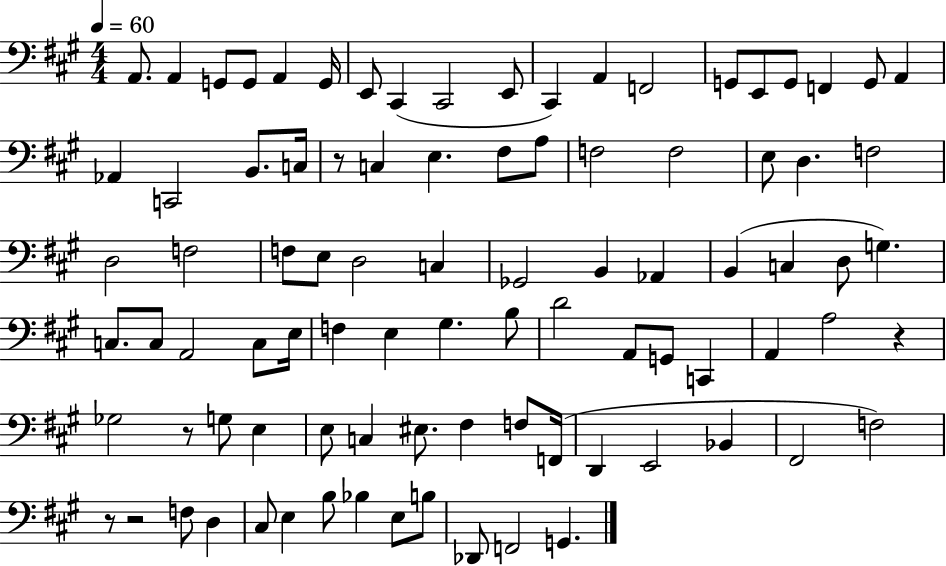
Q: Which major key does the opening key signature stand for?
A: A major